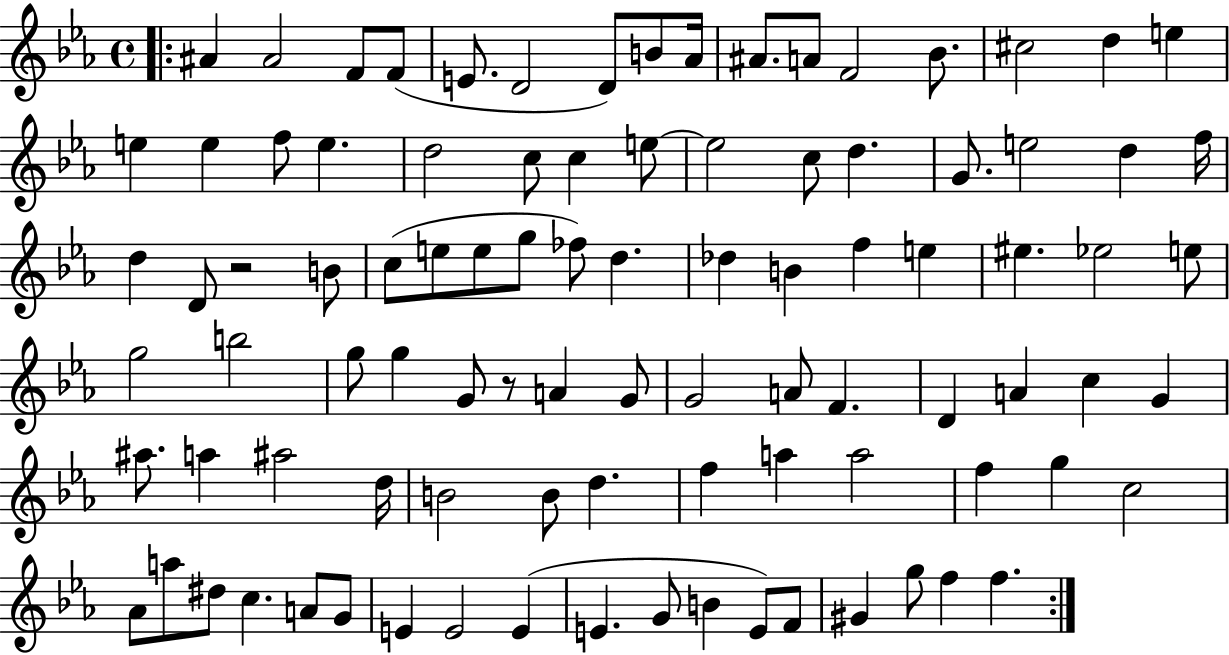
{
  \clef treble
  \time 4/4
  \defaultTimeSignature
  \key ees \major
  \repeat volta 2 { \bar ".|:" ais'4 ais'2 f'8 f'8( | e'8. d'2 d'8) b'8 aes'16 | ais'8. a'8 f'2 bes'8. | cis''2 d''4 e''4 | \break e''4 e''4 f''8 e''4. | d''2 c''8 c''4 e''8~ | e''2 c''8 d''4. | g'8. e''2 d''4 f''16 | \break d''4 d'8 r2 b'8 | c''8( e''8 e''8 g''8 fes''8) d''4. | des''4 b'4 f''4 e''4 | eis''4. ees''2 e''8 | \break g''2 b''2 | g''8 g''4 g'8 r8 a'4 g'8 | g'2 a'8 f'4. | d'4 a'4 c''4 g'4 | \break ais''8. a''4 ais''2 d''16 | b'2 b'8 d''4. | f''4 a''4 a''2 | f''4 g''4 c''2 | \break aes'8 a''8 dis''8 c''4. a'8 g'8 | e'4 e'2 e'4( | e'4. g'8 b'4 e'8) f'8 | gis'4 g''8 f''4 f''4. | \break }
}